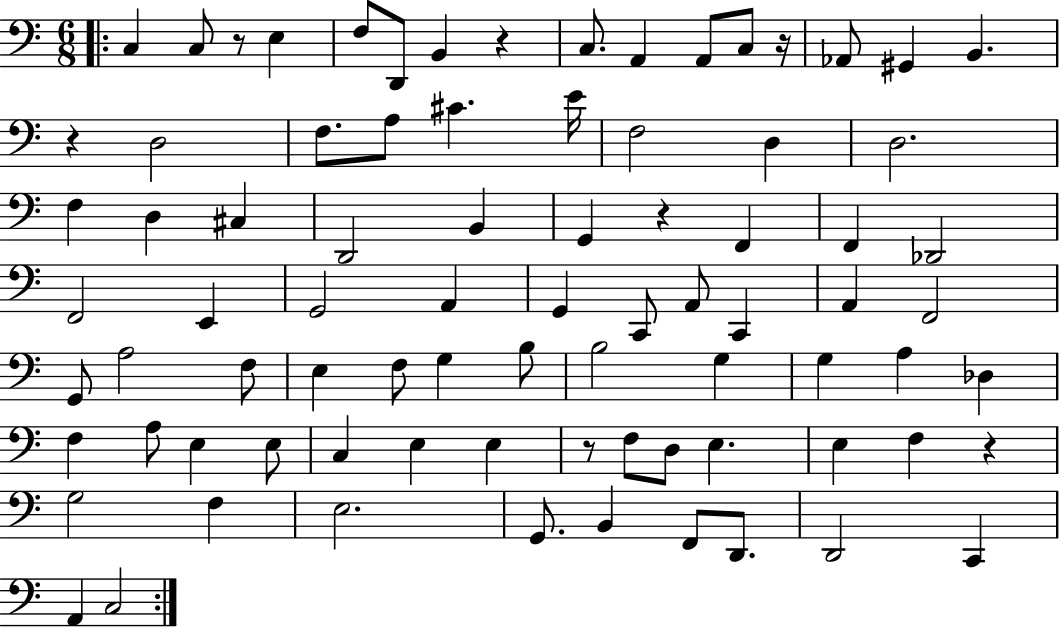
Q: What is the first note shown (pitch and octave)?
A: C3